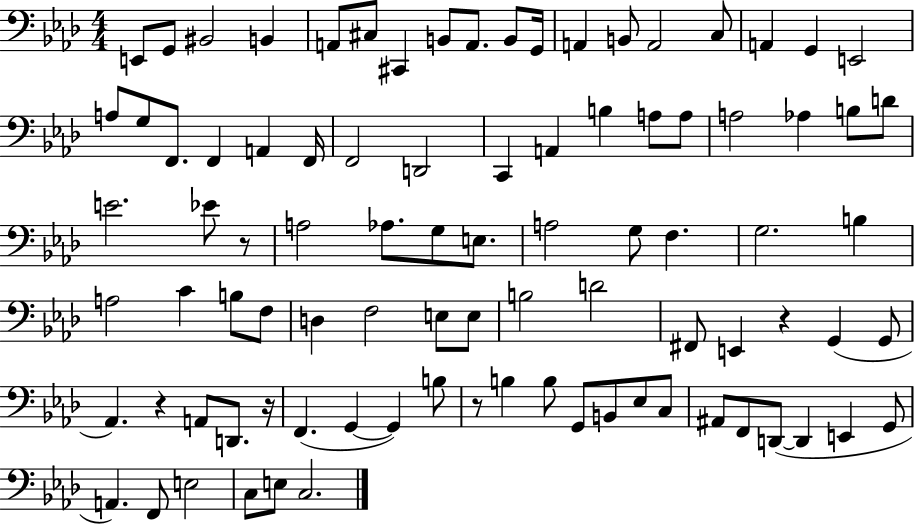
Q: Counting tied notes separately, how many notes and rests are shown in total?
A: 90